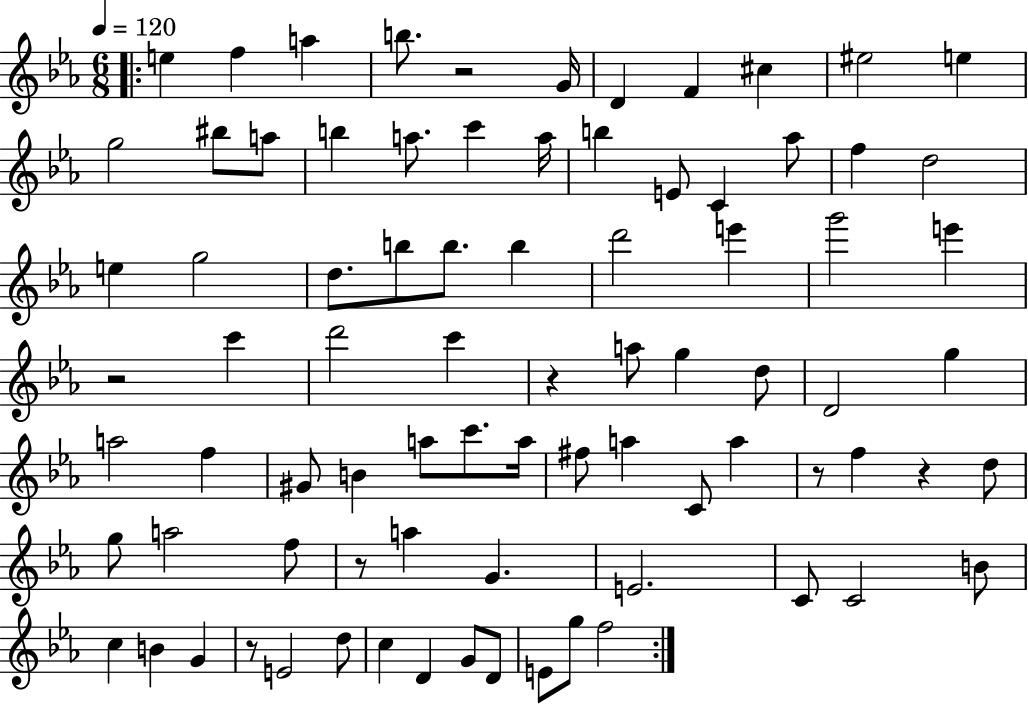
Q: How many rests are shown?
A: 7